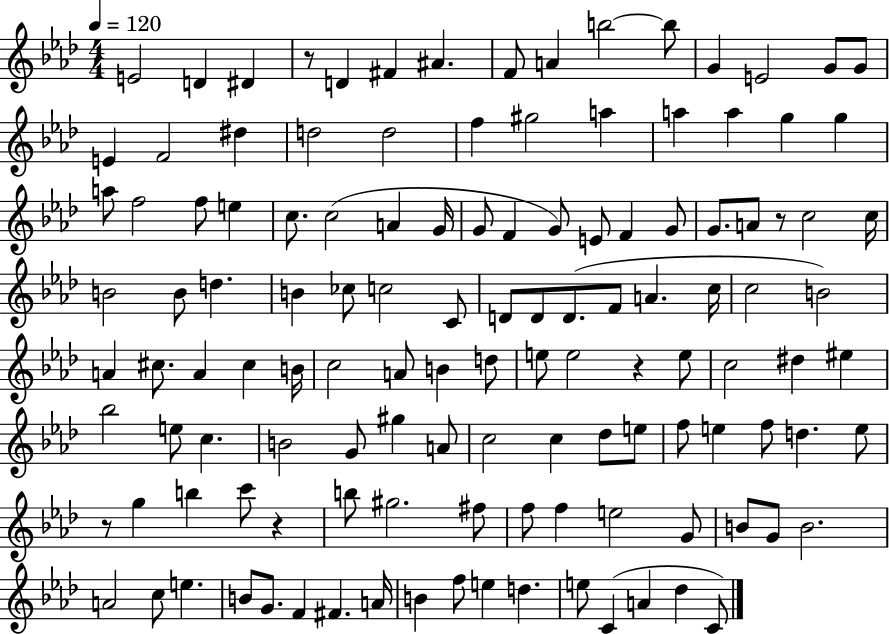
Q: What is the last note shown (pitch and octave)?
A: C4